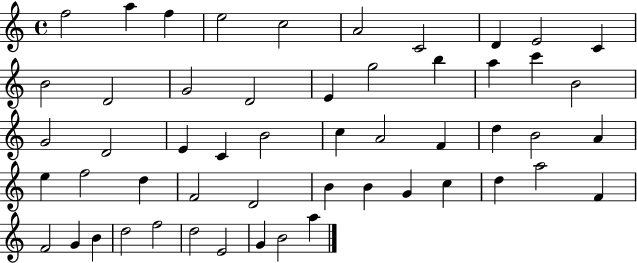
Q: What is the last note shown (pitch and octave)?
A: A5